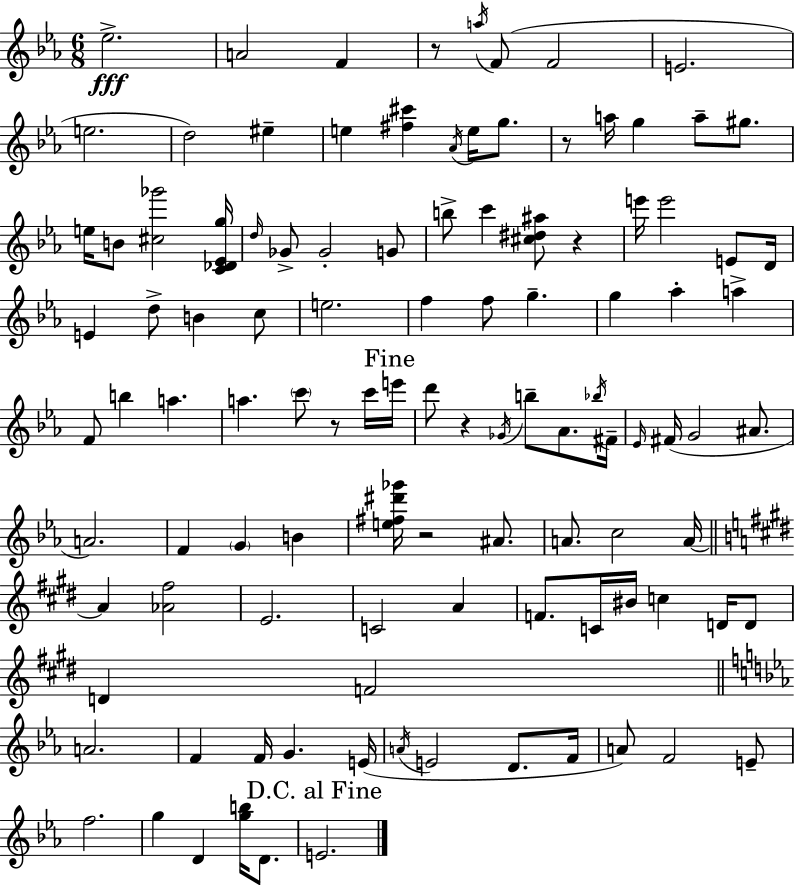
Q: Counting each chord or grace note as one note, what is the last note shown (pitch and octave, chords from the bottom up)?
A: E4